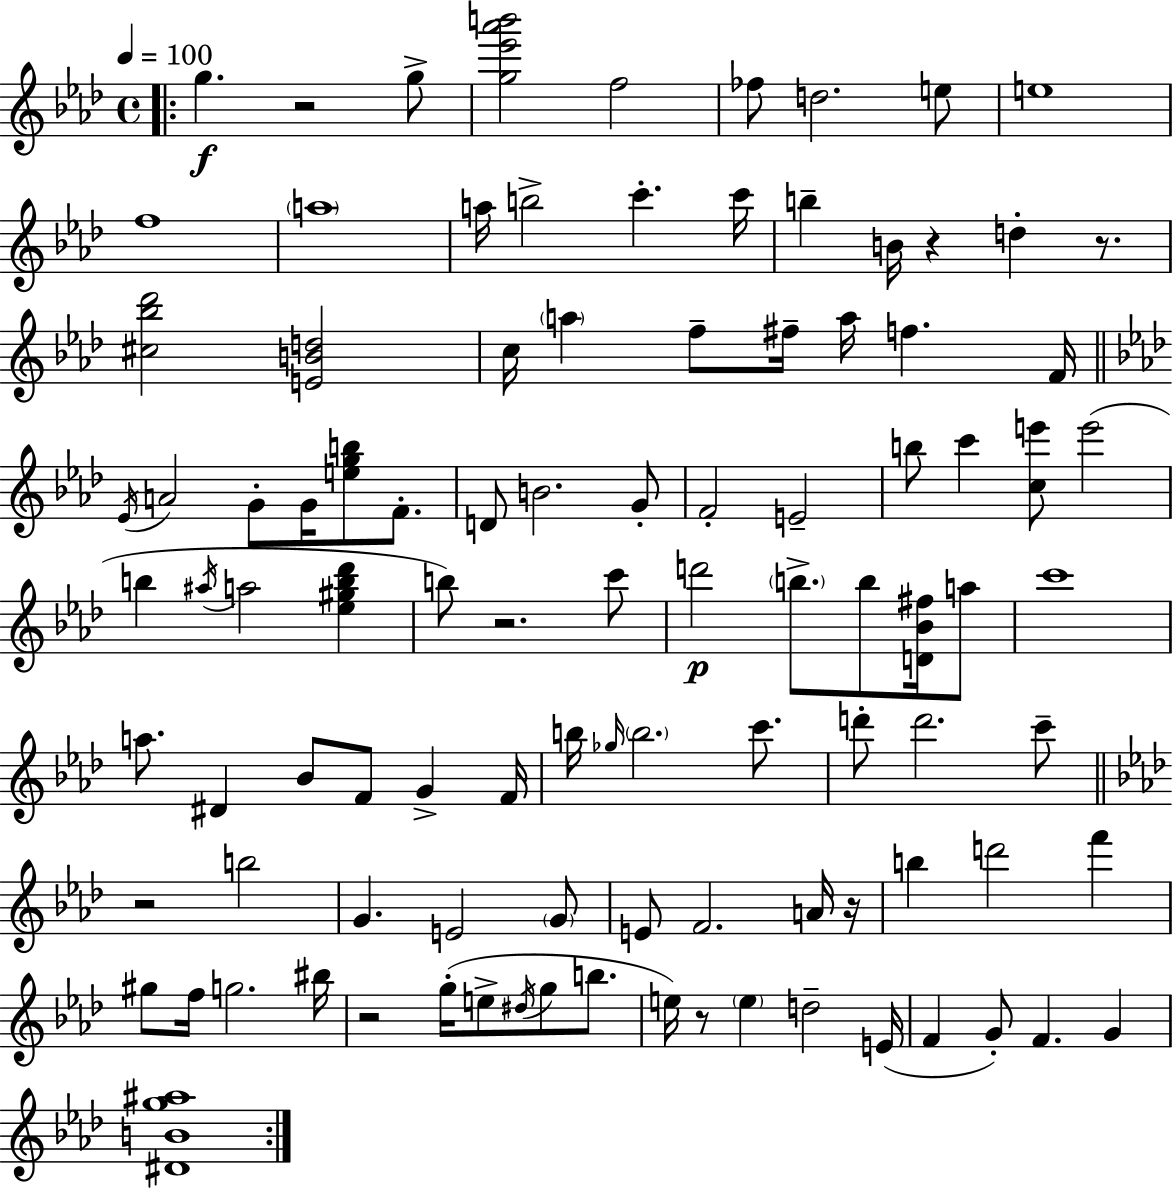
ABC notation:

X:1
T:
M:C
L:1/8
Q:1/4=100
K:Fm
|: !f!g3 z4 !accent!g | [ge'a'=b']4 f4 | _f =d6 =e | =e8 |
f8 | =a8 | =a/2 !accent!=b4 .c'3 c'/2 | !tenuto!=b2 =B/2 z2 .=d2 z3/2 |
[^cbd']4 [=E=B=d]4 | c/2 =a2 !tenuto!f !tenuto!^f/2 =a/2 =f3 =F/2 ||
K:Fm
{/E/2} =A4 .G G/2 [=eg=b] .F3/2 | =D =B6 .G | .F4 !tenuto!=E4 | =b c'2 [c=e'] (=e'4 |
=b2 {/^a/2} =a4 [e^g=bd']2 | =b) z6 c' | !p!=d'4 !accent!=b3/2 =b [=D_B^f]/2 =a | c'8 |
=a3/2 ^D2 B F !accent!G2 F/2 | =b/2 {_g/2} =b6 c'3/2 | .=d' =d'6 !tenuto!c' ||
K:Ab
z4 =b4 | G3 =E4 G | =E F6 =A/2 z/2 | =b2 =d'4 f'2 |
^g f/2 =g6 ^b/2 | z4 (.g/2 !accent!=e {/^d/2} g =b3/2 | =e/2) z =e2 !tenuto!=d4 (=E/2 | F2 .G) F3 G2 |
[^D=Bg^a]8 :|